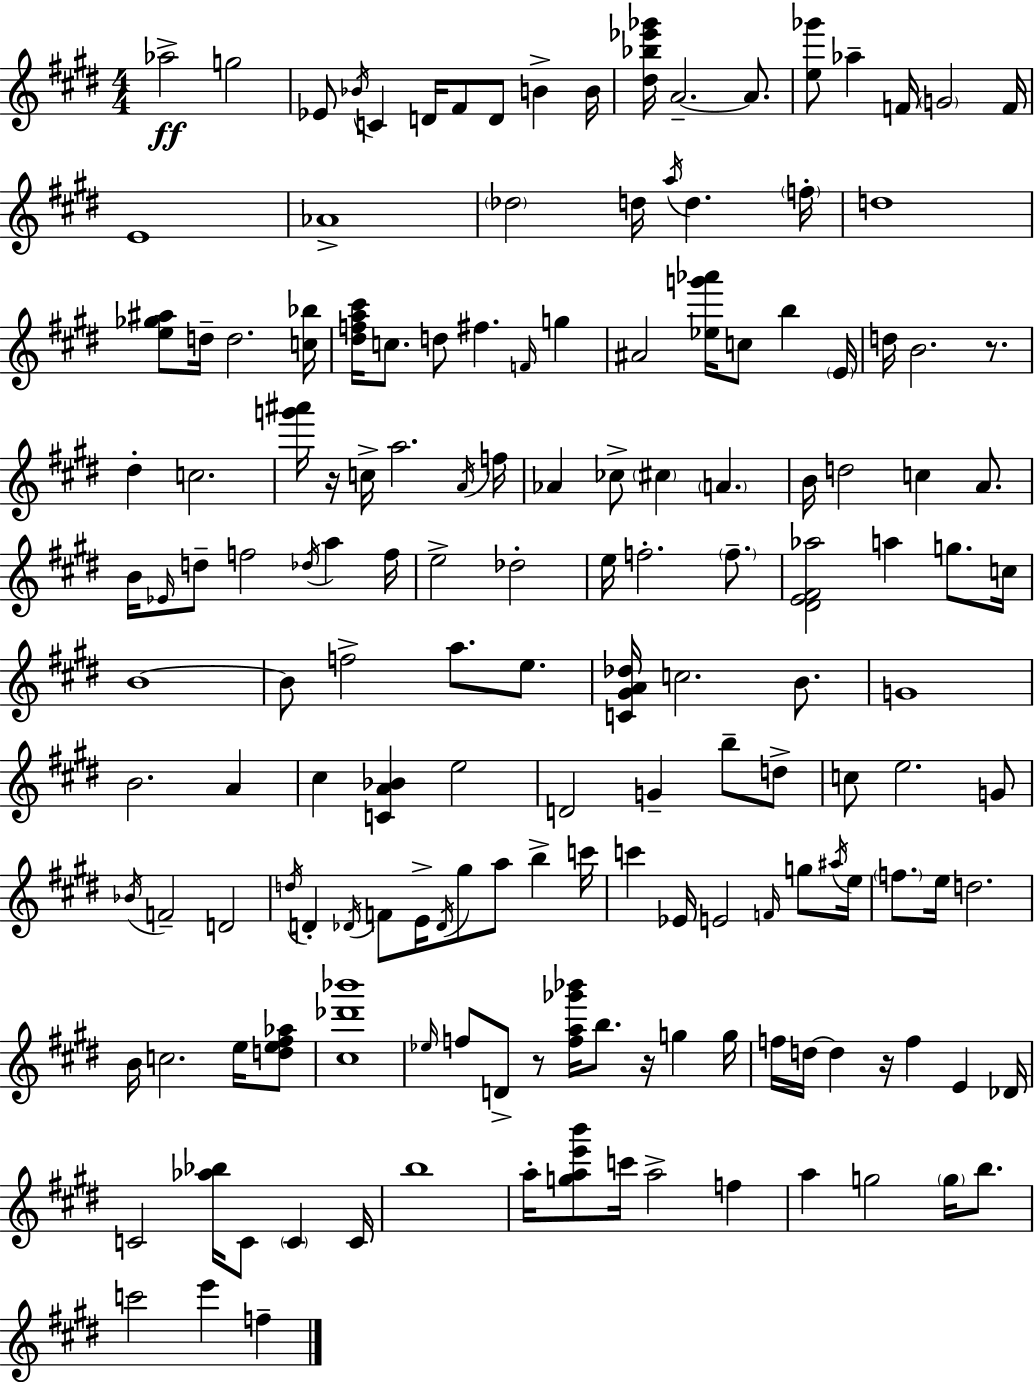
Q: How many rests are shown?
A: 5